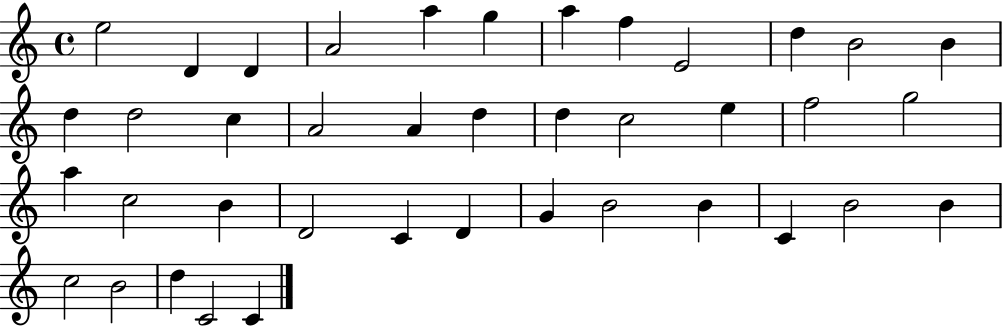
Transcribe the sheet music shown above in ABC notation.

X:1
T:
M:C
L:1/8
K:C
e4 D2 D2 | A4 a2 g2 | a2 f2 E4 | d2 B4 B2 |
d2 d4 c2 | A4 A2 d2 | d2 c4 e2 | f4 g4 |
a2 c4 B2 | D4 C2 D2 | G2 B4 B2 | C2 B4 B2 |
c4 B4 | d2 C4 C2 |]